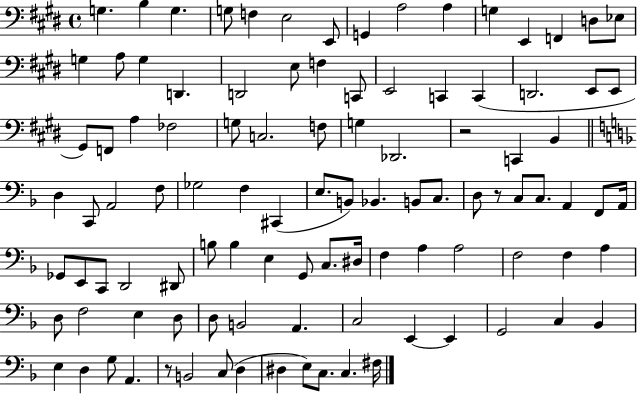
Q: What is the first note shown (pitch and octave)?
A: G3